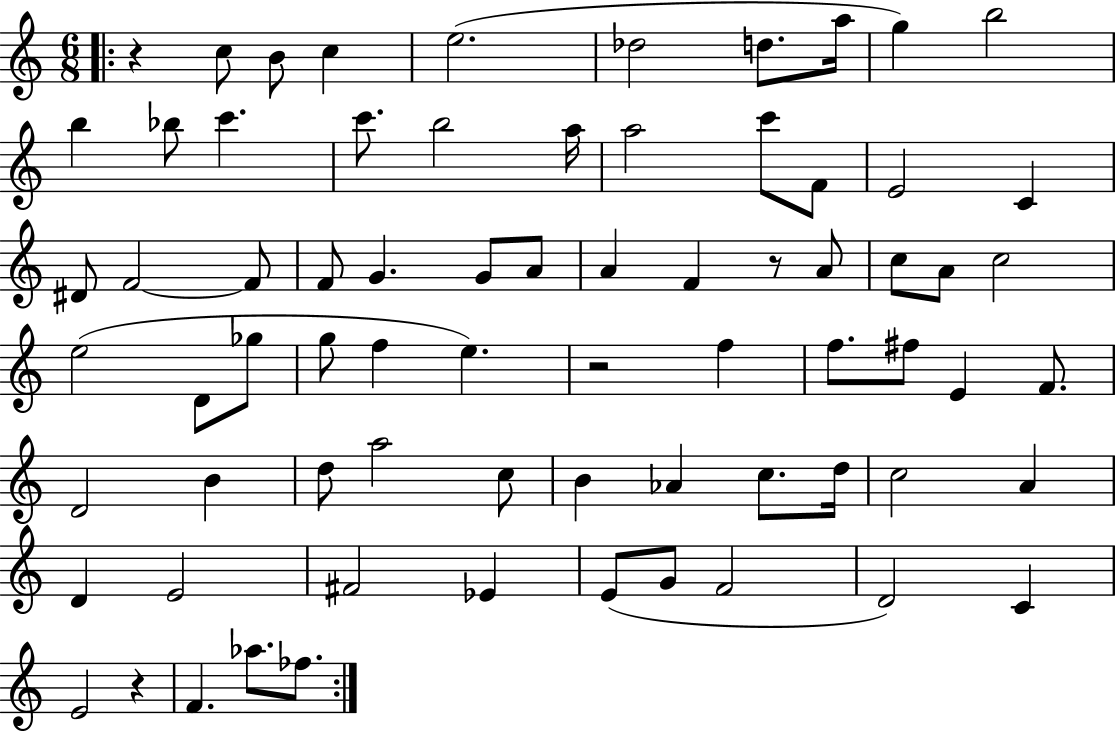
X:1
T:
M:6/8
L:1/8
K:C
|: z2 c B c2 | (e6 | _d4 =d3/2 a/2 | g2) b4 |
b2 _b c'3 | c'3/2 b4 a/2 | a4 c' F | E4 C2 |
^D F4- F | F G3 G A | A2 F2 z A | c A c4 |
(e4 D _g | g f2 e3) | z4 f2 | f3/2 ^f E2 =F3/2 |
D4 B2 | d a4 c | B2 _A2 c3/2 d/2 | c4 A2 |
D2 E4 | ^F4 _E2 | (E G F4 | D4) C2 |
E4 z2 | F3 _a3/2 _f3/2 :|